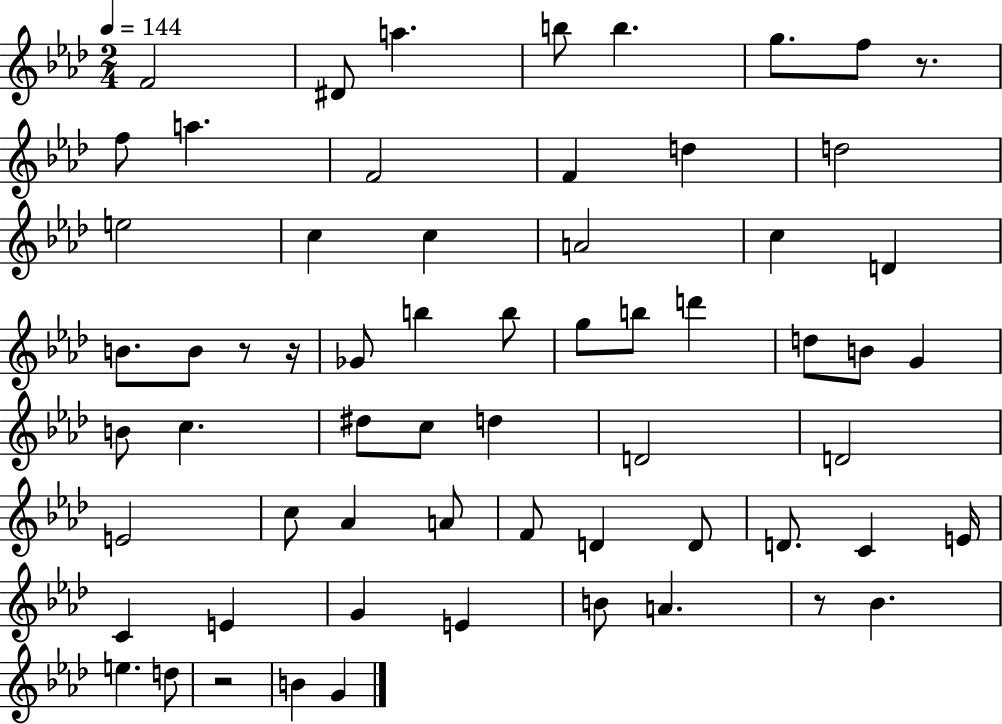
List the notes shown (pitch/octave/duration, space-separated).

F4/h D#4/e A5/q. B5/e B5/q. G5/e. F5/e R/e. F5/e A5/q. F4/h F4/q D5/q D5/h E5/h C5/q C5/q A4/h C5/q D4/q B4/e. B4/e R/e R/s Gb4/e B5/q B5/e G5/e B5/e D6/q D5/e B4/e G4/q B4/e C5/q. D#5/e C5/e D5/q D4/h D4/h E4/h C5/e Ab4/q A4/e F4/e D4/q D4/e D4/e. C4/q E4/s C4/q E4/q G4/q E4/q B4/e A4/q. R/e Bb4/q. E5/q. D5/e R/h B4/q G4/q